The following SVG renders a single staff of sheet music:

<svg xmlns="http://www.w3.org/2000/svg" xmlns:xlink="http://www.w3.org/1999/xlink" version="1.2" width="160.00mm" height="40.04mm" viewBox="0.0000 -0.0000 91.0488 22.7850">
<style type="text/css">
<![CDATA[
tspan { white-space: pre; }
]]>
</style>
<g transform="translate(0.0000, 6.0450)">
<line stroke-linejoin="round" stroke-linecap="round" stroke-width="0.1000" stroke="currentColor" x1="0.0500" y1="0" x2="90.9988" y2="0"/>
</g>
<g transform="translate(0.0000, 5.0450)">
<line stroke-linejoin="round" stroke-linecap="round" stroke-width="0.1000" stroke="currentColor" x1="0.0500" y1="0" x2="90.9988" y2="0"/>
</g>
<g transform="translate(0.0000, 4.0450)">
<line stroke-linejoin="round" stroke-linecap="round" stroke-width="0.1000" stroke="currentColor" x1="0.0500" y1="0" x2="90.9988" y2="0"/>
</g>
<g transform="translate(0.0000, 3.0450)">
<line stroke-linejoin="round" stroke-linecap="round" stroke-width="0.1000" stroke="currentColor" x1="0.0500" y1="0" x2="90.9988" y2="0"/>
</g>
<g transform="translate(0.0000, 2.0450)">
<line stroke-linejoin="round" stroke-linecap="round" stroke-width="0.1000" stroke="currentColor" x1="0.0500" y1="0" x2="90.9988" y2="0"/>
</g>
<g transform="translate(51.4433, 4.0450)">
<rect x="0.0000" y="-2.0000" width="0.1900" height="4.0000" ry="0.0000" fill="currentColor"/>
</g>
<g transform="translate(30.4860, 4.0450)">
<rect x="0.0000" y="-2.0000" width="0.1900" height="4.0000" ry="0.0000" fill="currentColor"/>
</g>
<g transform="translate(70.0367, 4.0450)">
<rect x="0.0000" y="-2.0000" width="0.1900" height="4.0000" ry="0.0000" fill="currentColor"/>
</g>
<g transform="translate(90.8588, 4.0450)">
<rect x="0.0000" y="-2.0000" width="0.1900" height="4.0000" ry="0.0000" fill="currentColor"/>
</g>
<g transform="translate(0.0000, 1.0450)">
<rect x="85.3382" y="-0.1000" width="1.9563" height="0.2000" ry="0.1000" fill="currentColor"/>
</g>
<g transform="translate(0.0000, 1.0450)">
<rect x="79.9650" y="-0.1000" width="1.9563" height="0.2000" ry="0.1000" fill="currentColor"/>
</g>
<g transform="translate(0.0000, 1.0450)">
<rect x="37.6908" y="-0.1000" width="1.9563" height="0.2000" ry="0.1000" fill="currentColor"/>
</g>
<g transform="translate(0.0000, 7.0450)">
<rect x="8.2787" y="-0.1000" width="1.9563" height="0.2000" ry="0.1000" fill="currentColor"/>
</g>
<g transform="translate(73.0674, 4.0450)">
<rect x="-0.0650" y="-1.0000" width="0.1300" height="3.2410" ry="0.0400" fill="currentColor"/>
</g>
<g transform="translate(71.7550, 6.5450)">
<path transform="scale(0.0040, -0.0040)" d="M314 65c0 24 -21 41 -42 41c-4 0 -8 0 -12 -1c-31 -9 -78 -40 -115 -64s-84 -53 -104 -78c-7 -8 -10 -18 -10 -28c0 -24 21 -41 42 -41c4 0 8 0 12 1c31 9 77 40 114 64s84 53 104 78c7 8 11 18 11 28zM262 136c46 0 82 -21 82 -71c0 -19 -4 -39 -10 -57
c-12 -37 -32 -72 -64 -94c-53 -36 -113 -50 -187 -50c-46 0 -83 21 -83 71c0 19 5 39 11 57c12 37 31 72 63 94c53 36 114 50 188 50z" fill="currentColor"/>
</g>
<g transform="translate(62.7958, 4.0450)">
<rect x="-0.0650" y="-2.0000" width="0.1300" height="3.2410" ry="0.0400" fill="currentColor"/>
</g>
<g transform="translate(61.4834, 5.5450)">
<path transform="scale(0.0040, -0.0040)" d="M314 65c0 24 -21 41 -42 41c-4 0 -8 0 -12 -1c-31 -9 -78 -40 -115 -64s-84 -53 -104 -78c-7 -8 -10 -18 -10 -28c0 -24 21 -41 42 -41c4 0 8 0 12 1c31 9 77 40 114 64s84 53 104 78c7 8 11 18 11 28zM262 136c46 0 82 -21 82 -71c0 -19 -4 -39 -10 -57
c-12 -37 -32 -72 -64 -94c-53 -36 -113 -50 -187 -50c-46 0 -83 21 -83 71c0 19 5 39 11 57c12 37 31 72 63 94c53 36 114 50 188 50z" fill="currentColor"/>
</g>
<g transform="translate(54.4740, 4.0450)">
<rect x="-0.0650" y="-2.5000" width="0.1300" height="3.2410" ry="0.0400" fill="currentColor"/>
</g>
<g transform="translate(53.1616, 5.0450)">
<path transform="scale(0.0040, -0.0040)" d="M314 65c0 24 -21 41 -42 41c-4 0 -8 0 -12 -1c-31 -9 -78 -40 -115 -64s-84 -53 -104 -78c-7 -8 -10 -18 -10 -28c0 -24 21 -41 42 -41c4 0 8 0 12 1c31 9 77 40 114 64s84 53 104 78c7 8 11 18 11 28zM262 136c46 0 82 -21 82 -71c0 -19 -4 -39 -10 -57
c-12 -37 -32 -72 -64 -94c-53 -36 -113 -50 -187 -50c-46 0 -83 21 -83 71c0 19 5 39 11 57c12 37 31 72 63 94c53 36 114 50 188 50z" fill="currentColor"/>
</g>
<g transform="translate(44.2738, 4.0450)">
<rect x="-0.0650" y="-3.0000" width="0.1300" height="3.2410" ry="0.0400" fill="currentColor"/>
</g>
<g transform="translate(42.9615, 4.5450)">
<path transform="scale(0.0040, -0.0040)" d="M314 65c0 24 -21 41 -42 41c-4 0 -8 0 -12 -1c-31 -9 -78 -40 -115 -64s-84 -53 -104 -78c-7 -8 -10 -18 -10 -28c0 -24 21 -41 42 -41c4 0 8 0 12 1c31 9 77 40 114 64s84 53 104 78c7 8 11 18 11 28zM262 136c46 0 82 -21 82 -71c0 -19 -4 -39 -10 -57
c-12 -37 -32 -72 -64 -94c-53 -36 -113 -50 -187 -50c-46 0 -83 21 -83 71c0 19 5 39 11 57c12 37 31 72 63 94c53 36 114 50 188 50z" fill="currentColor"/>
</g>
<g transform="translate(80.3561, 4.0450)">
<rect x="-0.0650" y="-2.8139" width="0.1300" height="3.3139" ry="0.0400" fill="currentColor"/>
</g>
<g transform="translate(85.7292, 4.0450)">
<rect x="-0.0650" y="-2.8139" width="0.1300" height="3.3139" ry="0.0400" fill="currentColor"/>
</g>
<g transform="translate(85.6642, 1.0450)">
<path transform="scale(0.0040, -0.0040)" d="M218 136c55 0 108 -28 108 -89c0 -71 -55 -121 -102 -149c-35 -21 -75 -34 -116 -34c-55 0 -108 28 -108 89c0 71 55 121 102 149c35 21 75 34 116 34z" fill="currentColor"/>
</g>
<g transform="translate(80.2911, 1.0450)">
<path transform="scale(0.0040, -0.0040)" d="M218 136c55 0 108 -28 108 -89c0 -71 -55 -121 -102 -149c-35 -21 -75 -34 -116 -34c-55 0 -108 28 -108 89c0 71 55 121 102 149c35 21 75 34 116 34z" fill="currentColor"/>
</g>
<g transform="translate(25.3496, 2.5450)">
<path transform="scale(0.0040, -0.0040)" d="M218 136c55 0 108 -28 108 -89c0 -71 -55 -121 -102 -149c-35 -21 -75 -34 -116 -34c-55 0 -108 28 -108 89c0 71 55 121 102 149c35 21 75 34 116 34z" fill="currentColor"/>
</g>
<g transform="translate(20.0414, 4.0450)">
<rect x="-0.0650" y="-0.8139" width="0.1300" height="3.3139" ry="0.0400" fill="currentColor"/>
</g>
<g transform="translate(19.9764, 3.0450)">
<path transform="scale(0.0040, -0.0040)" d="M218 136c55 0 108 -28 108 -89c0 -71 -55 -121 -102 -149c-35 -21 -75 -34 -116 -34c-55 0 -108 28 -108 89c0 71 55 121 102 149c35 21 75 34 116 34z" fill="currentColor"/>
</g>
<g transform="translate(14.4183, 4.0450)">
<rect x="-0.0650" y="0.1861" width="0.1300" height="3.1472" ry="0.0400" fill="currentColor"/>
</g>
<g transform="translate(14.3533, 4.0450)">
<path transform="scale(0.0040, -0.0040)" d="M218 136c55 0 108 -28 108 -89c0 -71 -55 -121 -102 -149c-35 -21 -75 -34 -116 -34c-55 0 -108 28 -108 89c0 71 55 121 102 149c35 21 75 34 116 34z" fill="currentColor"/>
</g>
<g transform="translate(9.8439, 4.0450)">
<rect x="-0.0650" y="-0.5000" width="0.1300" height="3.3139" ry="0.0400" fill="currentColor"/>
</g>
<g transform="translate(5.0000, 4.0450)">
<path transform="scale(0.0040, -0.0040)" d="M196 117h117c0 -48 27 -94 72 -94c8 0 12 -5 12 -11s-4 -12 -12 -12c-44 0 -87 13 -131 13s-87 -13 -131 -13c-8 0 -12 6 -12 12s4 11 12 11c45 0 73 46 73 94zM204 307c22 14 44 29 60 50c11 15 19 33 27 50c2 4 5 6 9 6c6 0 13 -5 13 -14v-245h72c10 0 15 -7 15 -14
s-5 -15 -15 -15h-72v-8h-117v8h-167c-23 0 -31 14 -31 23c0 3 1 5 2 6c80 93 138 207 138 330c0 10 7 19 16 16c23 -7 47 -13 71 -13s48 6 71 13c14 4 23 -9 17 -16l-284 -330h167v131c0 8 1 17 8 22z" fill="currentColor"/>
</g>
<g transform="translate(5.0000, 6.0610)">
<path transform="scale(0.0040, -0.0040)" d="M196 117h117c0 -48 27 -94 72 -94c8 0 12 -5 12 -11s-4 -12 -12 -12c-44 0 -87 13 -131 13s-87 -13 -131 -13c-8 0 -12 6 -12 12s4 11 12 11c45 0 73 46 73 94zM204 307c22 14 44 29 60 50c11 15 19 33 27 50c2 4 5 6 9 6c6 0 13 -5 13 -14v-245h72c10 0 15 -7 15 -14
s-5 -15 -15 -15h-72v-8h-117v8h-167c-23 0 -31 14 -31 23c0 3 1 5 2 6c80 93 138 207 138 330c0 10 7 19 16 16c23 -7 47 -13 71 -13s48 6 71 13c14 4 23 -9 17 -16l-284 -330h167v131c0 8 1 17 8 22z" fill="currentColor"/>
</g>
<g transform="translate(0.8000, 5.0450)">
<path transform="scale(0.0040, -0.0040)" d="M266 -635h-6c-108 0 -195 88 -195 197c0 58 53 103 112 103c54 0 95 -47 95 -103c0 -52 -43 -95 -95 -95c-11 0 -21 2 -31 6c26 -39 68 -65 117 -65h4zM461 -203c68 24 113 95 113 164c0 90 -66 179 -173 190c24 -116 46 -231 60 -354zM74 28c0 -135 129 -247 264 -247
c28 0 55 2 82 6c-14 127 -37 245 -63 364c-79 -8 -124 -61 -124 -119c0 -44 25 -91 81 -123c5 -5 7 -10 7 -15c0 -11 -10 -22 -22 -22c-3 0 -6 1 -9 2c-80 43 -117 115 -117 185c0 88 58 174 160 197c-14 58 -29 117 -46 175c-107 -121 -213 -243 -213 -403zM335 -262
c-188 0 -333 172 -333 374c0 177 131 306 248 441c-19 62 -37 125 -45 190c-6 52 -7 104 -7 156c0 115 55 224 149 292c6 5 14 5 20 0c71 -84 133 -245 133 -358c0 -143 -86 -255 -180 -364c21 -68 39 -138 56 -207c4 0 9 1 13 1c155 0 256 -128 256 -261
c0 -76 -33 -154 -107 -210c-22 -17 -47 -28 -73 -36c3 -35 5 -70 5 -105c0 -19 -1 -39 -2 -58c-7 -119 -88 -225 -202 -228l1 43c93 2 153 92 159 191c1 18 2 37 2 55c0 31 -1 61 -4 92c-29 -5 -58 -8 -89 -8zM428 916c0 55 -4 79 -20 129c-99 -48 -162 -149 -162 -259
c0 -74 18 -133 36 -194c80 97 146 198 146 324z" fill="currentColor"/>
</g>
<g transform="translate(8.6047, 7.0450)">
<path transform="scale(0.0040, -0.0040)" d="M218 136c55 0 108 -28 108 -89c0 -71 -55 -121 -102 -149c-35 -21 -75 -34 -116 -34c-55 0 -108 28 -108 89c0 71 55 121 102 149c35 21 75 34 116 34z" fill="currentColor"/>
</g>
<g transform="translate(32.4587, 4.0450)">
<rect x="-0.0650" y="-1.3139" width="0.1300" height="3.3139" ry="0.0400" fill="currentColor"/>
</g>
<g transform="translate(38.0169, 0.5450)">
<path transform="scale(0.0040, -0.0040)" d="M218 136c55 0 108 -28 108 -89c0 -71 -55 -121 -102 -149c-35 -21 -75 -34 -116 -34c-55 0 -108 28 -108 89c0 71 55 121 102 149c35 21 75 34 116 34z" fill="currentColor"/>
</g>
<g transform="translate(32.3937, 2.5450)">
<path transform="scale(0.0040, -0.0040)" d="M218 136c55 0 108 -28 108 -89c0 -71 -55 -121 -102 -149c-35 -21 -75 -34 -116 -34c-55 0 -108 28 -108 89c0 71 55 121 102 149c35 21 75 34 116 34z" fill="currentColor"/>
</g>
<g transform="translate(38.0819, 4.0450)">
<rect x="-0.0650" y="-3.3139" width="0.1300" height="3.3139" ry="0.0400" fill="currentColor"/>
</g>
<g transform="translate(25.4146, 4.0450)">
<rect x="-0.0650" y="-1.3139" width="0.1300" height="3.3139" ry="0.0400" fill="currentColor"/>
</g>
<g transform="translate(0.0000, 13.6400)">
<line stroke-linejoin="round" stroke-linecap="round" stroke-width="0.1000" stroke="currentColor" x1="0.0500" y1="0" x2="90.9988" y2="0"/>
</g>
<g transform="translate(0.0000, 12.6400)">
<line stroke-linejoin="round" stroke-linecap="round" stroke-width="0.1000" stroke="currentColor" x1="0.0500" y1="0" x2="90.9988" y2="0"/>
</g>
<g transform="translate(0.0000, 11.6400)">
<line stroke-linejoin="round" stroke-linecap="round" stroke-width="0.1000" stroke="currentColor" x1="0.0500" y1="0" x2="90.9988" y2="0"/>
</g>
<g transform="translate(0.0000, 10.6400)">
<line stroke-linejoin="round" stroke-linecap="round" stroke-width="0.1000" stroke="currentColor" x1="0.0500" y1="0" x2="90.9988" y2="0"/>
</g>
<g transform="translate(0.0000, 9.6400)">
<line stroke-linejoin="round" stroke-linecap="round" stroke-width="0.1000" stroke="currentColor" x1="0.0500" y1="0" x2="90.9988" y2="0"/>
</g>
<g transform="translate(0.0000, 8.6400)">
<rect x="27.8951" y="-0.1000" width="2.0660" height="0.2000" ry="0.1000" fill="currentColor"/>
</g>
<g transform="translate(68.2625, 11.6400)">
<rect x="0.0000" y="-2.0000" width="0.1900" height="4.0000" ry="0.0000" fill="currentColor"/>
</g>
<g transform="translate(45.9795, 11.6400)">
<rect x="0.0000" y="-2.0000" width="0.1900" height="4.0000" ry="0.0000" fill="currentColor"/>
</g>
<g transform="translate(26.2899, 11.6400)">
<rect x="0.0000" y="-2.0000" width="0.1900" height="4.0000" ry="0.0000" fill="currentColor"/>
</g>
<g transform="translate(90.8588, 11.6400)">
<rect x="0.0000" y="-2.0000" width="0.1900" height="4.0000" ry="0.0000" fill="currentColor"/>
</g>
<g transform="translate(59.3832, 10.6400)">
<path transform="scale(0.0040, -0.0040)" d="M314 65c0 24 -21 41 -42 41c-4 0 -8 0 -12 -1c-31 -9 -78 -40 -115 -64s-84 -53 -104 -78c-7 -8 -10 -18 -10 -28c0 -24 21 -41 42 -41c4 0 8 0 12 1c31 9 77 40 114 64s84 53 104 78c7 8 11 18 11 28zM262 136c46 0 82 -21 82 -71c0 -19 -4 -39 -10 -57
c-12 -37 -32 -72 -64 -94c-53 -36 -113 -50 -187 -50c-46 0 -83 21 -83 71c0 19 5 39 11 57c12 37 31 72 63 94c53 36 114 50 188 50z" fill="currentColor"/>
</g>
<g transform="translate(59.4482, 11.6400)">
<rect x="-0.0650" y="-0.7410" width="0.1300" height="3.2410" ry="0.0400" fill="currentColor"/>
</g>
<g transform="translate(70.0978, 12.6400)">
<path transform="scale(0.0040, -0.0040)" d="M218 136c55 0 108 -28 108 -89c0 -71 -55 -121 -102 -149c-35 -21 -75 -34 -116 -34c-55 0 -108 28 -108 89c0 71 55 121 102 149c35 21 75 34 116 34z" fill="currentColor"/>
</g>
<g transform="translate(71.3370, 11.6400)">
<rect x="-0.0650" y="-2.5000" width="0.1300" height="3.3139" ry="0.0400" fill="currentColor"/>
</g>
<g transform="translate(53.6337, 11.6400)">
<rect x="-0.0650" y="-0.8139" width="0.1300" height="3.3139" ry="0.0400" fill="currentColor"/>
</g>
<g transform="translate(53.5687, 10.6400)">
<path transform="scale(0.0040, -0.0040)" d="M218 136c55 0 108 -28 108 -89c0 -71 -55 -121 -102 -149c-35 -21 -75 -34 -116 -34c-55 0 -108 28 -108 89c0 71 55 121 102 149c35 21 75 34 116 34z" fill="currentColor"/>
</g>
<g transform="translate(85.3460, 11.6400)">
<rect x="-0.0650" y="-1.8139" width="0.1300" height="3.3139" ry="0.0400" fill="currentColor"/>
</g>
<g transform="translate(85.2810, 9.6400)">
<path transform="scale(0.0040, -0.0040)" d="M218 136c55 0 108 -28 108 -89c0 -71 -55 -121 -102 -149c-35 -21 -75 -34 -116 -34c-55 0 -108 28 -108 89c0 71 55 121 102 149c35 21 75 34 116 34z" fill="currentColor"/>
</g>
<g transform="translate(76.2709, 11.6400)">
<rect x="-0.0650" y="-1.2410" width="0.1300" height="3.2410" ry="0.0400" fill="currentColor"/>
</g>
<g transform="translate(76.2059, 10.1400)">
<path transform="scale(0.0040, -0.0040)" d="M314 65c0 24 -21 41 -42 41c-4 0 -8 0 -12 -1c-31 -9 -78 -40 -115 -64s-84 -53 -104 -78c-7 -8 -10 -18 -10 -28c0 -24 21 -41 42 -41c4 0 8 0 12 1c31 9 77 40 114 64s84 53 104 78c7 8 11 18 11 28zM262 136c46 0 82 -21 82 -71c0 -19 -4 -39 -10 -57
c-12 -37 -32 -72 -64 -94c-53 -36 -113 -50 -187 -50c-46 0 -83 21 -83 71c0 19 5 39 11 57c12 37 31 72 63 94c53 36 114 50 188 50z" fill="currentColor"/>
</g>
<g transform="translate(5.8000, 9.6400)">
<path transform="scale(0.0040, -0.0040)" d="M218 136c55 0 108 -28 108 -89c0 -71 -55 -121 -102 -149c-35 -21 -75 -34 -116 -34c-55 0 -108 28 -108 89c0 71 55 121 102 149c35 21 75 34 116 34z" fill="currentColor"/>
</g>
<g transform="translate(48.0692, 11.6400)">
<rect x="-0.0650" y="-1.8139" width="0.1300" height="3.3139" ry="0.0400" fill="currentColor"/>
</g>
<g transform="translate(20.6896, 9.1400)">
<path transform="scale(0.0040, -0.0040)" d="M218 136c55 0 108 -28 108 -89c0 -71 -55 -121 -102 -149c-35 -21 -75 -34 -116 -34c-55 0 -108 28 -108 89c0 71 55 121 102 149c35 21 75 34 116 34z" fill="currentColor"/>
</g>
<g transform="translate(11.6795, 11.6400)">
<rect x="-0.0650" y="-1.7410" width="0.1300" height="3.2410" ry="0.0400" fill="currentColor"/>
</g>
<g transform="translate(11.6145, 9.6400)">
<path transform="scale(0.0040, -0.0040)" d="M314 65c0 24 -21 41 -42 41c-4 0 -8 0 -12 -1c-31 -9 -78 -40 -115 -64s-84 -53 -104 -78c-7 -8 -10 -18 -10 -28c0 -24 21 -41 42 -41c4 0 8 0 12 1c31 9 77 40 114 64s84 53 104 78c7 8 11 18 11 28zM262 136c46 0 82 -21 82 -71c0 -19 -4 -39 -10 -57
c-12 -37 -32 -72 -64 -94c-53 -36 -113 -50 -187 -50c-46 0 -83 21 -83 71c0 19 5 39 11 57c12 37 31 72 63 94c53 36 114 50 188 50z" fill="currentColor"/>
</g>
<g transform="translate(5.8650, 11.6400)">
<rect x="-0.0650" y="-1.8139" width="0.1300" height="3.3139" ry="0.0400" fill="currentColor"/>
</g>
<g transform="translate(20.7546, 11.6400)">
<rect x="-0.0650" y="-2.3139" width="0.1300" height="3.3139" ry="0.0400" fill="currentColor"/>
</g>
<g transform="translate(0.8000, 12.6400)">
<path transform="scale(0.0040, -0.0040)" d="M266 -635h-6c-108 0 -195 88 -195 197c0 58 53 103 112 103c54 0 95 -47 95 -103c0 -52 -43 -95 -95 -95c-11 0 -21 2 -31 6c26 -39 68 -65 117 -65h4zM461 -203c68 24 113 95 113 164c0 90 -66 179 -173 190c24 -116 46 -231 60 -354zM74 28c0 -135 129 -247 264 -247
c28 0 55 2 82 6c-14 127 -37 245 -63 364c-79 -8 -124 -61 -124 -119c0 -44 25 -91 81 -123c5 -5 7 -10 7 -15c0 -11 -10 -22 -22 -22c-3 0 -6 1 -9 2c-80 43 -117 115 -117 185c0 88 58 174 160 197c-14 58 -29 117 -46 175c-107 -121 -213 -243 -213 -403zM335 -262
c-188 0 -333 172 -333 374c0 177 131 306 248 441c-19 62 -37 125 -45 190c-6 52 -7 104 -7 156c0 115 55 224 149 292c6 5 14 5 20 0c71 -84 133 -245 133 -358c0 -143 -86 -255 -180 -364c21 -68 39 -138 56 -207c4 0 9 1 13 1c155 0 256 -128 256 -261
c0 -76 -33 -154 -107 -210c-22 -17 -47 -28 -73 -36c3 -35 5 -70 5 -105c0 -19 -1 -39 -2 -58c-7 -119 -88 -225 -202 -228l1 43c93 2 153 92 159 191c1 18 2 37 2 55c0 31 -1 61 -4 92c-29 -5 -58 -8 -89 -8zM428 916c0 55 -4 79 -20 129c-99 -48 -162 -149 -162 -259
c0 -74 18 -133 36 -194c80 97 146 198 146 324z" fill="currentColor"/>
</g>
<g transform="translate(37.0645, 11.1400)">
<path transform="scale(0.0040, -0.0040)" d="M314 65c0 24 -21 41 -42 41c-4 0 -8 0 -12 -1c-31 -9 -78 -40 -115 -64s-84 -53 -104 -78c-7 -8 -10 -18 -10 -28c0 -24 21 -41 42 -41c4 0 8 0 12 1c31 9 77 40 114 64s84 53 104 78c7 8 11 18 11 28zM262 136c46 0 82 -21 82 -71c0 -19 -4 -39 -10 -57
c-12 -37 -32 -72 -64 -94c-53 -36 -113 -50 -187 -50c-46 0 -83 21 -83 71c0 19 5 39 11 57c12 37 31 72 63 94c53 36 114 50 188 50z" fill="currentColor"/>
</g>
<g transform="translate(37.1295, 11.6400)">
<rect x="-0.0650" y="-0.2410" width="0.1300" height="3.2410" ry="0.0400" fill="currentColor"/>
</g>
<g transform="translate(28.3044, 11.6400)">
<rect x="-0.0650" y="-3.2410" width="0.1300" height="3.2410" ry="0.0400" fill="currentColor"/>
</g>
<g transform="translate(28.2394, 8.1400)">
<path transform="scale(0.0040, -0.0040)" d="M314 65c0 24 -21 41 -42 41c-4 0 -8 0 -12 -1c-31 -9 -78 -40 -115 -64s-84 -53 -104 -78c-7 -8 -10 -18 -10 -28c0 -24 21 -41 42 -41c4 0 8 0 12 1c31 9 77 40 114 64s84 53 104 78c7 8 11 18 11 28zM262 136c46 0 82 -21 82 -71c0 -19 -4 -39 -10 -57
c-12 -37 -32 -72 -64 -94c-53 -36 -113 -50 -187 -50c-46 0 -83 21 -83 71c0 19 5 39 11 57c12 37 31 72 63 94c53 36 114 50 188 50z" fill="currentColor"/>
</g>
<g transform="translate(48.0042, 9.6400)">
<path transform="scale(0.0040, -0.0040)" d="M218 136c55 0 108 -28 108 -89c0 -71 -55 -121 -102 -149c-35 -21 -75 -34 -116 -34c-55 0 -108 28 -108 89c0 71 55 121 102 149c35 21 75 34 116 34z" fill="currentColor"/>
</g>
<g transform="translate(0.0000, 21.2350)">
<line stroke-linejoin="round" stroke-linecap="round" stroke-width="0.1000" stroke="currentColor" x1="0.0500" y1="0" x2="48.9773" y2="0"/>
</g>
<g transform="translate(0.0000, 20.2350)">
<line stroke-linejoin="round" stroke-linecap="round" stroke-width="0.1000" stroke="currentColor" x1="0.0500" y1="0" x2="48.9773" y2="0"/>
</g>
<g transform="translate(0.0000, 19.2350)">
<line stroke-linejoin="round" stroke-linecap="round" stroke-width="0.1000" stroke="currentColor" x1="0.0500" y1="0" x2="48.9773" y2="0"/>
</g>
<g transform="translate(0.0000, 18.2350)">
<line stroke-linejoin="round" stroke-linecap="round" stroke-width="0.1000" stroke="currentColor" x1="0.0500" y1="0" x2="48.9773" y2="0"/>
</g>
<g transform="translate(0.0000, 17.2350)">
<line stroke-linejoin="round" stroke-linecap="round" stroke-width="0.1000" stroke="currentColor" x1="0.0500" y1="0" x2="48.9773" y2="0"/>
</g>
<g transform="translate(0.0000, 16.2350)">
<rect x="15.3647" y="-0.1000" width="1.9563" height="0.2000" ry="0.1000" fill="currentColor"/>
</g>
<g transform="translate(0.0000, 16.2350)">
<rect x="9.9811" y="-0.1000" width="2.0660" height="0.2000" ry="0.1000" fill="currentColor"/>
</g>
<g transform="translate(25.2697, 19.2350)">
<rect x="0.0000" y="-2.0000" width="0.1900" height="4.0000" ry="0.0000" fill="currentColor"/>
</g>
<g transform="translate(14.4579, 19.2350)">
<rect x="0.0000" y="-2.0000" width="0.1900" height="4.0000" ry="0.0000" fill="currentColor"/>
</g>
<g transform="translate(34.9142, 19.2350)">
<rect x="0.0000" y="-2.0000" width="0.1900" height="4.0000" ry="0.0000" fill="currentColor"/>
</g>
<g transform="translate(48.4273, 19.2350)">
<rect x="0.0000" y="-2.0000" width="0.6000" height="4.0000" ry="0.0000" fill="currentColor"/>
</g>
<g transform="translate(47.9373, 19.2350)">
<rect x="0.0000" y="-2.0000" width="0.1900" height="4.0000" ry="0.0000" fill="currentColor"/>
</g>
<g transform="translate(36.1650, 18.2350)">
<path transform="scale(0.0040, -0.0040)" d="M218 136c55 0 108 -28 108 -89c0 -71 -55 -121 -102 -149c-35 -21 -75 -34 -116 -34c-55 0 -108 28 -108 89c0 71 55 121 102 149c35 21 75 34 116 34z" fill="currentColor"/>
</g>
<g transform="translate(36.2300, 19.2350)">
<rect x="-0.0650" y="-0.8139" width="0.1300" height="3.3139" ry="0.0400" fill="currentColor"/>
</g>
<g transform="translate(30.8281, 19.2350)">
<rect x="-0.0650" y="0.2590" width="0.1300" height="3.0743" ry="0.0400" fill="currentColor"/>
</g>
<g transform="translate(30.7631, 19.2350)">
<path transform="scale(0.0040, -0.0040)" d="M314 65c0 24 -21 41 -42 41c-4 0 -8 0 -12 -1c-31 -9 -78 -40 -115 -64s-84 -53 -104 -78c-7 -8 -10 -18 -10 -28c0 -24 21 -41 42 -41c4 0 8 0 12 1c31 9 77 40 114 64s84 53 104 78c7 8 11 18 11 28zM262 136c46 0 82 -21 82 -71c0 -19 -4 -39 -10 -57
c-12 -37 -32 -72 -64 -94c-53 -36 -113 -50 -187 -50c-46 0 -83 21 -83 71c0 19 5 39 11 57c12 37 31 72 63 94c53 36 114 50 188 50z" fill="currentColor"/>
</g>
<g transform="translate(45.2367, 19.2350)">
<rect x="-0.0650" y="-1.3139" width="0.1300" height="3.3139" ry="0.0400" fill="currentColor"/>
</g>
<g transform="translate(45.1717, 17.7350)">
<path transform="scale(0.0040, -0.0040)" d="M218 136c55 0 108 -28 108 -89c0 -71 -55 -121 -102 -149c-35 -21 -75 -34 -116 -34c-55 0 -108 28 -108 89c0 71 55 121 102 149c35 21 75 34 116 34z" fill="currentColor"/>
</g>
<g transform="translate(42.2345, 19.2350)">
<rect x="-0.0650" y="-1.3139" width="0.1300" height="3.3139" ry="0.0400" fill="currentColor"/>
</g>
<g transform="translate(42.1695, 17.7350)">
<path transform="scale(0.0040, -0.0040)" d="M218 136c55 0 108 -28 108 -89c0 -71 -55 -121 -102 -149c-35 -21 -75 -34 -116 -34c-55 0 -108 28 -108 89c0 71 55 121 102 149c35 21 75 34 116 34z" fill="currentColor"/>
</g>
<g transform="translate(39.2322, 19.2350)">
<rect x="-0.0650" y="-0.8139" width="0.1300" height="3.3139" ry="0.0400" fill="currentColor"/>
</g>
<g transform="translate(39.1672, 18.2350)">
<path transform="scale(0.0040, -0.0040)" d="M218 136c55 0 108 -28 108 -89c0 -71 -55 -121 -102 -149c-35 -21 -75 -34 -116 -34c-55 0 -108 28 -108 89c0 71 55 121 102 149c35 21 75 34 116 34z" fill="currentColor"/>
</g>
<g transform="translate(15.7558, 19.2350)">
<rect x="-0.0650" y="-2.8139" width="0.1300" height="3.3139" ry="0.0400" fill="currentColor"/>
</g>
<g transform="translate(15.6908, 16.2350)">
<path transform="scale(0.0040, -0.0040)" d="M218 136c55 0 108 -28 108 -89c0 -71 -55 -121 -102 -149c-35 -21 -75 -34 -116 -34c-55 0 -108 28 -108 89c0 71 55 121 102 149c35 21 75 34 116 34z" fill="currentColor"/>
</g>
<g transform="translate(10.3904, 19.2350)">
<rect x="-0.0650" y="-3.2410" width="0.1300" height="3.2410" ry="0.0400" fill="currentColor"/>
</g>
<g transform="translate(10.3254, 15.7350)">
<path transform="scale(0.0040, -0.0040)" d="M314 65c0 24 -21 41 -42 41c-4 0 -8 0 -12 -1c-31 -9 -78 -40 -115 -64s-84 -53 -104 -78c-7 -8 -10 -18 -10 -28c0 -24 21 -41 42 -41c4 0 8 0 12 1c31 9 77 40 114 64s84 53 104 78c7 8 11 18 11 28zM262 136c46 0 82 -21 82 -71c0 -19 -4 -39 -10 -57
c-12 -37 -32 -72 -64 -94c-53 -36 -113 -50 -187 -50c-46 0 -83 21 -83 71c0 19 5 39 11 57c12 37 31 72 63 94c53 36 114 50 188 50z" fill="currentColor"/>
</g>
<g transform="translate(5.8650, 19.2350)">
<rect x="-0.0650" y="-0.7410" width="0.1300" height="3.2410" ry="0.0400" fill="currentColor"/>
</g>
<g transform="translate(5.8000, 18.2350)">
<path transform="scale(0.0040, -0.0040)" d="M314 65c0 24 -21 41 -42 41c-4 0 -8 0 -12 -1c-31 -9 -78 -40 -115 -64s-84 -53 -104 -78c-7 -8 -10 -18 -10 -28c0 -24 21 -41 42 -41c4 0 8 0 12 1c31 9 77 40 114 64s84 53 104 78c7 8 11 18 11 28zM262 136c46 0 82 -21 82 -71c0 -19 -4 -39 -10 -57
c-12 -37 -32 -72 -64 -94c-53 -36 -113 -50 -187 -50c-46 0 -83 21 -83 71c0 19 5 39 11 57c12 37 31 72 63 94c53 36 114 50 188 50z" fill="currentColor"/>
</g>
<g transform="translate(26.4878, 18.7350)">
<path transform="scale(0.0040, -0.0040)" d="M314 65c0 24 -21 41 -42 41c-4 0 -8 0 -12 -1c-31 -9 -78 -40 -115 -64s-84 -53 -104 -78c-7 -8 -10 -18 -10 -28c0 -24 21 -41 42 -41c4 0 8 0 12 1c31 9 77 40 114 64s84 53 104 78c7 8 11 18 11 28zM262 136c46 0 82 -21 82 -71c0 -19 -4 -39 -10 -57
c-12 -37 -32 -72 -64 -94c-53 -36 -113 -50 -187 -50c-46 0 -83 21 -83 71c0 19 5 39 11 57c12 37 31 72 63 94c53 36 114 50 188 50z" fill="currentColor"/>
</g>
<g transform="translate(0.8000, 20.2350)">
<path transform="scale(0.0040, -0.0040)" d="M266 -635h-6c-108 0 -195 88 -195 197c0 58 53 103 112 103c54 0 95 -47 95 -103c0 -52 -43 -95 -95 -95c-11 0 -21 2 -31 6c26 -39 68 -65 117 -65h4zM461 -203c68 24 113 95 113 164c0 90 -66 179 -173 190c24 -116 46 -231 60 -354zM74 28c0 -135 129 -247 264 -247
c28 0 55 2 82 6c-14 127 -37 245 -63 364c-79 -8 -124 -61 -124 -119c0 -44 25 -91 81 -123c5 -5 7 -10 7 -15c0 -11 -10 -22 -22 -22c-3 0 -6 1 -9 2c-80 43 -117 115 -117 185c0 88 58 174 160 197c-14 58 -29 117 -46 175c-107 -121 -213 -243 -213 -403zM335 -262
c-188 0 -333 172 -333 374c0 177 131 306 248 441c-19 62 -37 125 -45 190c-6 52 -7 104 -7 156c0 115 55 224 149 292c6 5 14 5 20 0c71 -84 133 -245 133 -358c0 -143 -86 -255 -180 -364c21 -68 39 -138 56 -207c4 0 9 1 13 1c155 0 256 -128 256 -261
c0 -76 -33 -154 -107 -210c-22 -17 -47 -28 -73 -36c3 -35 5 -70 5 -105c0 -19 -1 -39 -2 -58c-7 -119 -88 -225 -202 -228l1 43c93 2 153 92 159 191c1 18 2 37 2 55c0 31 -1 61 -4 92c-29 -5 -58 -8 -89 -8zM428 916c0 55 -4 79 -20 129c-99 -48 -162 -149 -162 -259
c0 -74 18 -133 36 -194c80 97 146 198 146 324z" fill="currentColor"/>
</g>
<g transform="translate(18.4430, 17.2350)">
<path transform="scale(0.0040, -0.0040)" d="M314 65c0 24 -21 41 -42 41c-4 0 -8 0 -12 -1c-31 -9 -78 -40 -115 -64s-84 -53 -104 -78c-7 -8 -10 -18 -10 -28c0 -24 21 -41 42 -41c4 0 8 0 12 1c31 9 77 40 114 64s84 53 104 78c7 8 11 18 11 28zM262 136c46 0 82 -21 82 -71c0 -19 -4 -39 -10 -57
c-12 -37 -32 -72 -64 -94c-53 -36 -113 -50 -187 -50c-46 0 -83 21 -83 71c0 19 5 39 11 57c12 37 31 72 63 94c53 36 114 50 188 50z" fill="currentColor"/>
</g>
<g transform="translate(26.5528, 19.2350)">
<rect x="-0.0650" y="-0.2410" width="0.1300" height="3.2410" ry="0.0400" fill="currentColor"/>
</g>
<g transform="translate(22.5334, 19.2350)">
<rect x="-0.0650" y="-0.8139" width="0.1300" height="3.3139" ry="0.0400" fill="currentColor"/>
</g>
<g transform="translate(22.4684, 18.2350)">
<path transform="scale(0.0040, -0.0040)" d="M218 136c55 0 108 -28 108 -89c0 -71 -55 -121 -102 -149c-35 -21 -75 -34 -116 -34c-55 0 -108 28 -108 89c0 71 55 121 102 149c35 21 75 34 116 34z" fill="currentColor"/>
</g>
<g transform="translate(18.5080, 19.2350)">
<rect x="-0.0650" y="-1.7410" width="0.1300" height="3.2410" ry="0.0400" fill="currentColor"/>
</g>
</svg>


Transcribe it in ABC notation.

X:1
T:
M:4/4
L:1/8
K:C
C2 B2 d2 e2 | e2 b2 A4 | G4 F4 | D4 a2 a2 |
f2 f4 g2 | b4 c4 | f2 d2 d4 | G2 e4 f2 |
d4 b4 | a2 f4 d2 | c4 B4 | d2 d2 e2 e2 |]